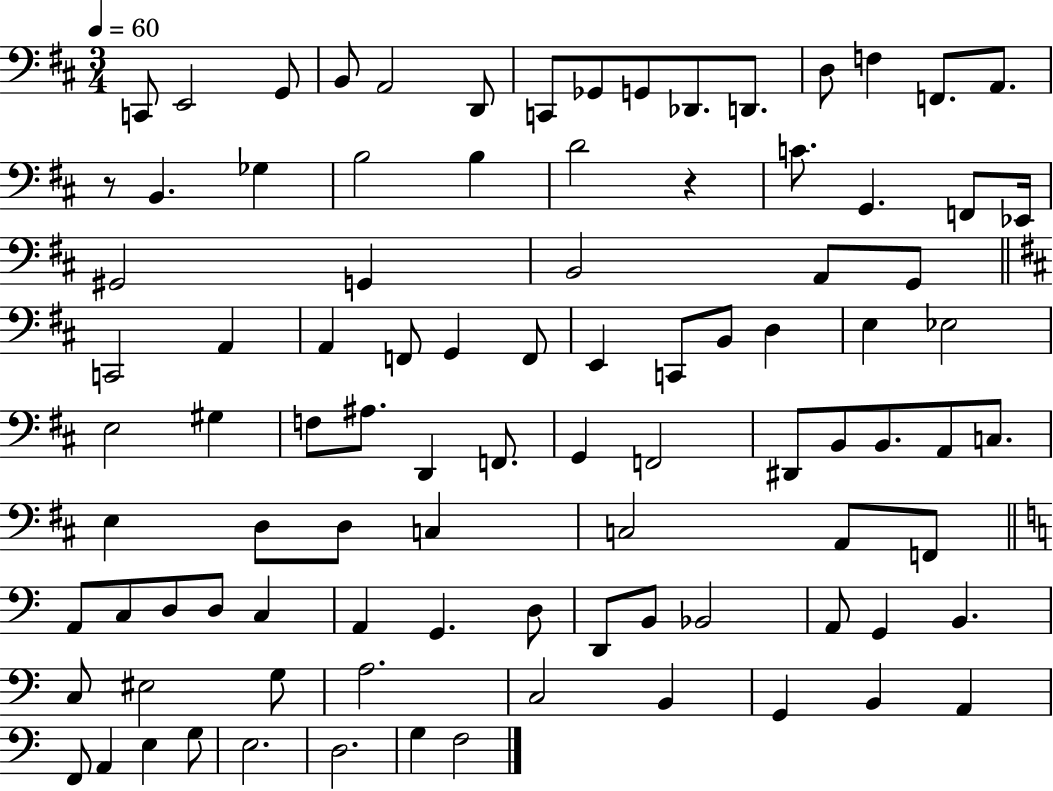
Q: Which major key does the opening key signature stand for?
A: D major